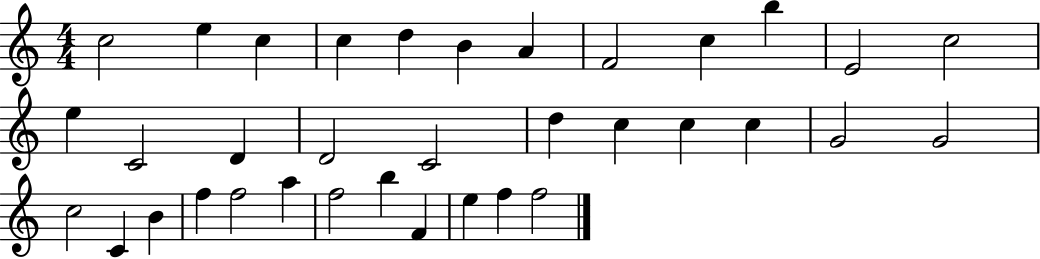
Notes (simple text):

C5/h E5/q C5/q C5/q D5/q B4/q A4/q F4/h C5/q B5/q E4/h C5/h E5/q C4/h D4/q D4/h C4/h D5/q C5/q C5/q C5/q G4/h G4/h C5/h C4/q B4/q F5/q F5/h A5/q F5/h B5/q F4/q E5/q F5/q F5/h